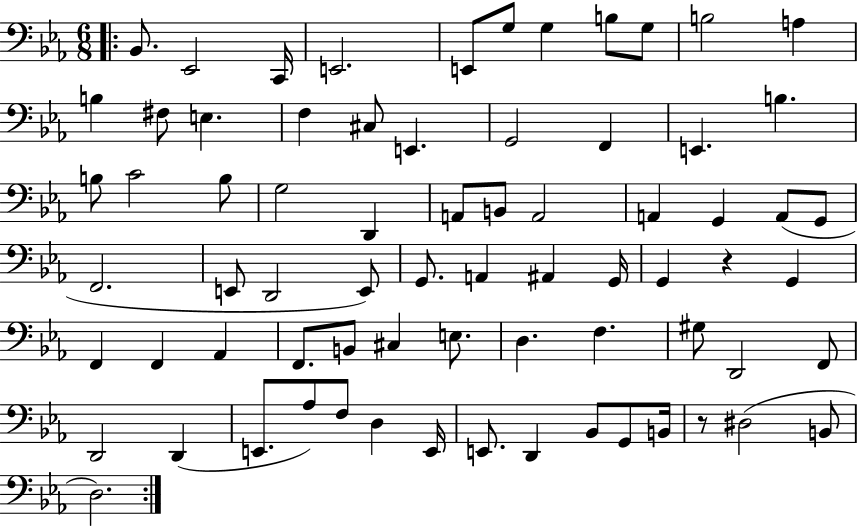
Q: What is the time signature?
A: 6/8